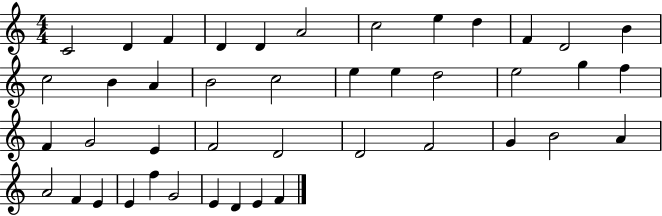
C4/h D4/q F4/q D4/q D4/q A4/h C5/h E5/q D5/q F4/q D4/h B4/q C5/h B4/q A4/q B4/h C5/h E5/q E5/q D5/h E5/h G5/q F5/q F4/q G4/h E4/q F4/h D4/h D4/h F4/h G4/q B4/h A4/q A4/h F4/q E4/q E4/q F5/q G4/h E4/q D4/q E4/q F4/q